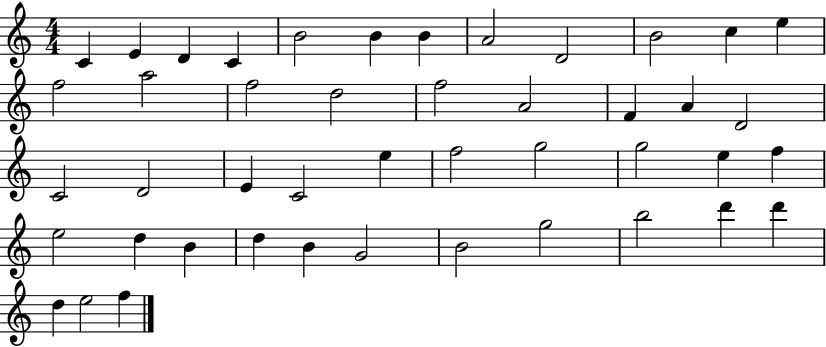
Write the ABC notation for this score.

X:1
T:
M:4/4
L:1/8
K:C
C2 E2 D2 C2 | B4 B2 B2 | A4 D4 | B4 c2 e2 |
f4 a4 | f4 d4 | f4 A4 | F2 A2 D4 |
C4 D4 | E2 C4 e2 | f4 g4 | g4 e2 f2 |
e4 d2 B2 | d2 B2 G4 | B4 g4 | b4 d'2 d'2 |
d2 e4 f2 |]